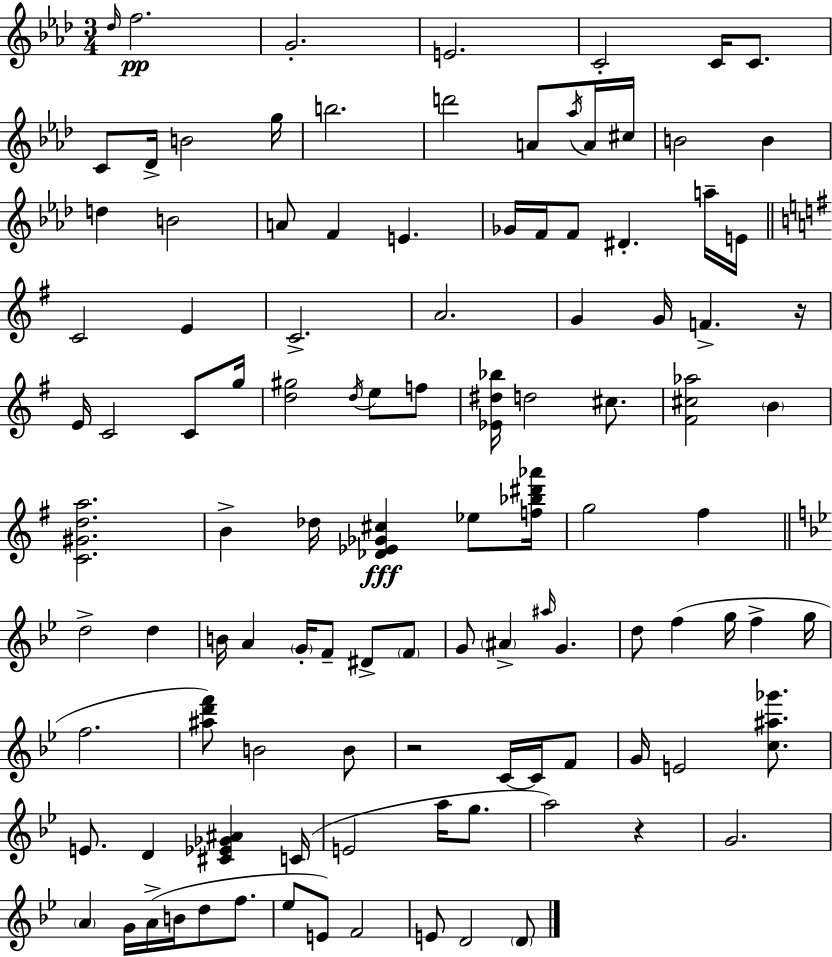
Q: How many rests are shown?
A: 3